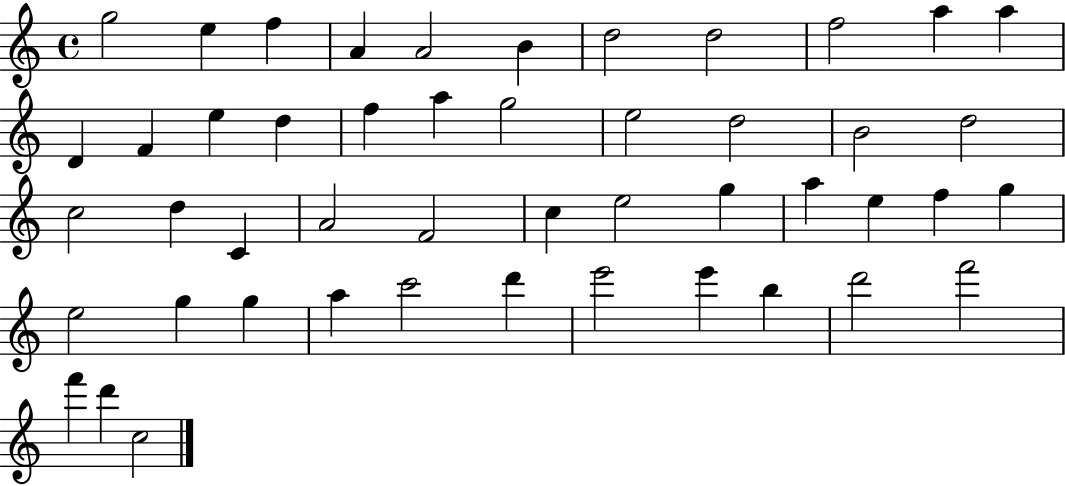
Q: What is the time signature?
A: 4/4